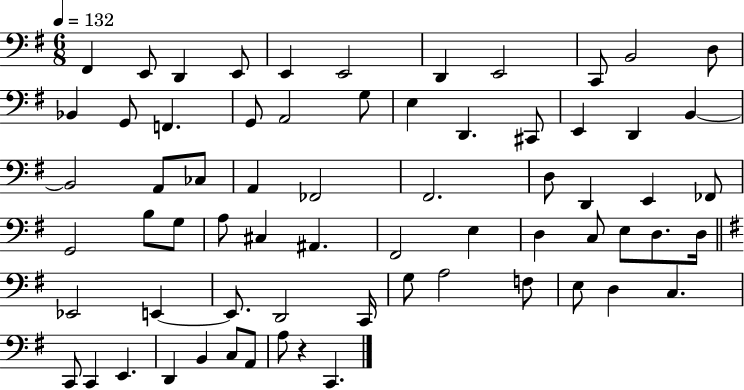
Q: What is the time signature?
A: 6/8